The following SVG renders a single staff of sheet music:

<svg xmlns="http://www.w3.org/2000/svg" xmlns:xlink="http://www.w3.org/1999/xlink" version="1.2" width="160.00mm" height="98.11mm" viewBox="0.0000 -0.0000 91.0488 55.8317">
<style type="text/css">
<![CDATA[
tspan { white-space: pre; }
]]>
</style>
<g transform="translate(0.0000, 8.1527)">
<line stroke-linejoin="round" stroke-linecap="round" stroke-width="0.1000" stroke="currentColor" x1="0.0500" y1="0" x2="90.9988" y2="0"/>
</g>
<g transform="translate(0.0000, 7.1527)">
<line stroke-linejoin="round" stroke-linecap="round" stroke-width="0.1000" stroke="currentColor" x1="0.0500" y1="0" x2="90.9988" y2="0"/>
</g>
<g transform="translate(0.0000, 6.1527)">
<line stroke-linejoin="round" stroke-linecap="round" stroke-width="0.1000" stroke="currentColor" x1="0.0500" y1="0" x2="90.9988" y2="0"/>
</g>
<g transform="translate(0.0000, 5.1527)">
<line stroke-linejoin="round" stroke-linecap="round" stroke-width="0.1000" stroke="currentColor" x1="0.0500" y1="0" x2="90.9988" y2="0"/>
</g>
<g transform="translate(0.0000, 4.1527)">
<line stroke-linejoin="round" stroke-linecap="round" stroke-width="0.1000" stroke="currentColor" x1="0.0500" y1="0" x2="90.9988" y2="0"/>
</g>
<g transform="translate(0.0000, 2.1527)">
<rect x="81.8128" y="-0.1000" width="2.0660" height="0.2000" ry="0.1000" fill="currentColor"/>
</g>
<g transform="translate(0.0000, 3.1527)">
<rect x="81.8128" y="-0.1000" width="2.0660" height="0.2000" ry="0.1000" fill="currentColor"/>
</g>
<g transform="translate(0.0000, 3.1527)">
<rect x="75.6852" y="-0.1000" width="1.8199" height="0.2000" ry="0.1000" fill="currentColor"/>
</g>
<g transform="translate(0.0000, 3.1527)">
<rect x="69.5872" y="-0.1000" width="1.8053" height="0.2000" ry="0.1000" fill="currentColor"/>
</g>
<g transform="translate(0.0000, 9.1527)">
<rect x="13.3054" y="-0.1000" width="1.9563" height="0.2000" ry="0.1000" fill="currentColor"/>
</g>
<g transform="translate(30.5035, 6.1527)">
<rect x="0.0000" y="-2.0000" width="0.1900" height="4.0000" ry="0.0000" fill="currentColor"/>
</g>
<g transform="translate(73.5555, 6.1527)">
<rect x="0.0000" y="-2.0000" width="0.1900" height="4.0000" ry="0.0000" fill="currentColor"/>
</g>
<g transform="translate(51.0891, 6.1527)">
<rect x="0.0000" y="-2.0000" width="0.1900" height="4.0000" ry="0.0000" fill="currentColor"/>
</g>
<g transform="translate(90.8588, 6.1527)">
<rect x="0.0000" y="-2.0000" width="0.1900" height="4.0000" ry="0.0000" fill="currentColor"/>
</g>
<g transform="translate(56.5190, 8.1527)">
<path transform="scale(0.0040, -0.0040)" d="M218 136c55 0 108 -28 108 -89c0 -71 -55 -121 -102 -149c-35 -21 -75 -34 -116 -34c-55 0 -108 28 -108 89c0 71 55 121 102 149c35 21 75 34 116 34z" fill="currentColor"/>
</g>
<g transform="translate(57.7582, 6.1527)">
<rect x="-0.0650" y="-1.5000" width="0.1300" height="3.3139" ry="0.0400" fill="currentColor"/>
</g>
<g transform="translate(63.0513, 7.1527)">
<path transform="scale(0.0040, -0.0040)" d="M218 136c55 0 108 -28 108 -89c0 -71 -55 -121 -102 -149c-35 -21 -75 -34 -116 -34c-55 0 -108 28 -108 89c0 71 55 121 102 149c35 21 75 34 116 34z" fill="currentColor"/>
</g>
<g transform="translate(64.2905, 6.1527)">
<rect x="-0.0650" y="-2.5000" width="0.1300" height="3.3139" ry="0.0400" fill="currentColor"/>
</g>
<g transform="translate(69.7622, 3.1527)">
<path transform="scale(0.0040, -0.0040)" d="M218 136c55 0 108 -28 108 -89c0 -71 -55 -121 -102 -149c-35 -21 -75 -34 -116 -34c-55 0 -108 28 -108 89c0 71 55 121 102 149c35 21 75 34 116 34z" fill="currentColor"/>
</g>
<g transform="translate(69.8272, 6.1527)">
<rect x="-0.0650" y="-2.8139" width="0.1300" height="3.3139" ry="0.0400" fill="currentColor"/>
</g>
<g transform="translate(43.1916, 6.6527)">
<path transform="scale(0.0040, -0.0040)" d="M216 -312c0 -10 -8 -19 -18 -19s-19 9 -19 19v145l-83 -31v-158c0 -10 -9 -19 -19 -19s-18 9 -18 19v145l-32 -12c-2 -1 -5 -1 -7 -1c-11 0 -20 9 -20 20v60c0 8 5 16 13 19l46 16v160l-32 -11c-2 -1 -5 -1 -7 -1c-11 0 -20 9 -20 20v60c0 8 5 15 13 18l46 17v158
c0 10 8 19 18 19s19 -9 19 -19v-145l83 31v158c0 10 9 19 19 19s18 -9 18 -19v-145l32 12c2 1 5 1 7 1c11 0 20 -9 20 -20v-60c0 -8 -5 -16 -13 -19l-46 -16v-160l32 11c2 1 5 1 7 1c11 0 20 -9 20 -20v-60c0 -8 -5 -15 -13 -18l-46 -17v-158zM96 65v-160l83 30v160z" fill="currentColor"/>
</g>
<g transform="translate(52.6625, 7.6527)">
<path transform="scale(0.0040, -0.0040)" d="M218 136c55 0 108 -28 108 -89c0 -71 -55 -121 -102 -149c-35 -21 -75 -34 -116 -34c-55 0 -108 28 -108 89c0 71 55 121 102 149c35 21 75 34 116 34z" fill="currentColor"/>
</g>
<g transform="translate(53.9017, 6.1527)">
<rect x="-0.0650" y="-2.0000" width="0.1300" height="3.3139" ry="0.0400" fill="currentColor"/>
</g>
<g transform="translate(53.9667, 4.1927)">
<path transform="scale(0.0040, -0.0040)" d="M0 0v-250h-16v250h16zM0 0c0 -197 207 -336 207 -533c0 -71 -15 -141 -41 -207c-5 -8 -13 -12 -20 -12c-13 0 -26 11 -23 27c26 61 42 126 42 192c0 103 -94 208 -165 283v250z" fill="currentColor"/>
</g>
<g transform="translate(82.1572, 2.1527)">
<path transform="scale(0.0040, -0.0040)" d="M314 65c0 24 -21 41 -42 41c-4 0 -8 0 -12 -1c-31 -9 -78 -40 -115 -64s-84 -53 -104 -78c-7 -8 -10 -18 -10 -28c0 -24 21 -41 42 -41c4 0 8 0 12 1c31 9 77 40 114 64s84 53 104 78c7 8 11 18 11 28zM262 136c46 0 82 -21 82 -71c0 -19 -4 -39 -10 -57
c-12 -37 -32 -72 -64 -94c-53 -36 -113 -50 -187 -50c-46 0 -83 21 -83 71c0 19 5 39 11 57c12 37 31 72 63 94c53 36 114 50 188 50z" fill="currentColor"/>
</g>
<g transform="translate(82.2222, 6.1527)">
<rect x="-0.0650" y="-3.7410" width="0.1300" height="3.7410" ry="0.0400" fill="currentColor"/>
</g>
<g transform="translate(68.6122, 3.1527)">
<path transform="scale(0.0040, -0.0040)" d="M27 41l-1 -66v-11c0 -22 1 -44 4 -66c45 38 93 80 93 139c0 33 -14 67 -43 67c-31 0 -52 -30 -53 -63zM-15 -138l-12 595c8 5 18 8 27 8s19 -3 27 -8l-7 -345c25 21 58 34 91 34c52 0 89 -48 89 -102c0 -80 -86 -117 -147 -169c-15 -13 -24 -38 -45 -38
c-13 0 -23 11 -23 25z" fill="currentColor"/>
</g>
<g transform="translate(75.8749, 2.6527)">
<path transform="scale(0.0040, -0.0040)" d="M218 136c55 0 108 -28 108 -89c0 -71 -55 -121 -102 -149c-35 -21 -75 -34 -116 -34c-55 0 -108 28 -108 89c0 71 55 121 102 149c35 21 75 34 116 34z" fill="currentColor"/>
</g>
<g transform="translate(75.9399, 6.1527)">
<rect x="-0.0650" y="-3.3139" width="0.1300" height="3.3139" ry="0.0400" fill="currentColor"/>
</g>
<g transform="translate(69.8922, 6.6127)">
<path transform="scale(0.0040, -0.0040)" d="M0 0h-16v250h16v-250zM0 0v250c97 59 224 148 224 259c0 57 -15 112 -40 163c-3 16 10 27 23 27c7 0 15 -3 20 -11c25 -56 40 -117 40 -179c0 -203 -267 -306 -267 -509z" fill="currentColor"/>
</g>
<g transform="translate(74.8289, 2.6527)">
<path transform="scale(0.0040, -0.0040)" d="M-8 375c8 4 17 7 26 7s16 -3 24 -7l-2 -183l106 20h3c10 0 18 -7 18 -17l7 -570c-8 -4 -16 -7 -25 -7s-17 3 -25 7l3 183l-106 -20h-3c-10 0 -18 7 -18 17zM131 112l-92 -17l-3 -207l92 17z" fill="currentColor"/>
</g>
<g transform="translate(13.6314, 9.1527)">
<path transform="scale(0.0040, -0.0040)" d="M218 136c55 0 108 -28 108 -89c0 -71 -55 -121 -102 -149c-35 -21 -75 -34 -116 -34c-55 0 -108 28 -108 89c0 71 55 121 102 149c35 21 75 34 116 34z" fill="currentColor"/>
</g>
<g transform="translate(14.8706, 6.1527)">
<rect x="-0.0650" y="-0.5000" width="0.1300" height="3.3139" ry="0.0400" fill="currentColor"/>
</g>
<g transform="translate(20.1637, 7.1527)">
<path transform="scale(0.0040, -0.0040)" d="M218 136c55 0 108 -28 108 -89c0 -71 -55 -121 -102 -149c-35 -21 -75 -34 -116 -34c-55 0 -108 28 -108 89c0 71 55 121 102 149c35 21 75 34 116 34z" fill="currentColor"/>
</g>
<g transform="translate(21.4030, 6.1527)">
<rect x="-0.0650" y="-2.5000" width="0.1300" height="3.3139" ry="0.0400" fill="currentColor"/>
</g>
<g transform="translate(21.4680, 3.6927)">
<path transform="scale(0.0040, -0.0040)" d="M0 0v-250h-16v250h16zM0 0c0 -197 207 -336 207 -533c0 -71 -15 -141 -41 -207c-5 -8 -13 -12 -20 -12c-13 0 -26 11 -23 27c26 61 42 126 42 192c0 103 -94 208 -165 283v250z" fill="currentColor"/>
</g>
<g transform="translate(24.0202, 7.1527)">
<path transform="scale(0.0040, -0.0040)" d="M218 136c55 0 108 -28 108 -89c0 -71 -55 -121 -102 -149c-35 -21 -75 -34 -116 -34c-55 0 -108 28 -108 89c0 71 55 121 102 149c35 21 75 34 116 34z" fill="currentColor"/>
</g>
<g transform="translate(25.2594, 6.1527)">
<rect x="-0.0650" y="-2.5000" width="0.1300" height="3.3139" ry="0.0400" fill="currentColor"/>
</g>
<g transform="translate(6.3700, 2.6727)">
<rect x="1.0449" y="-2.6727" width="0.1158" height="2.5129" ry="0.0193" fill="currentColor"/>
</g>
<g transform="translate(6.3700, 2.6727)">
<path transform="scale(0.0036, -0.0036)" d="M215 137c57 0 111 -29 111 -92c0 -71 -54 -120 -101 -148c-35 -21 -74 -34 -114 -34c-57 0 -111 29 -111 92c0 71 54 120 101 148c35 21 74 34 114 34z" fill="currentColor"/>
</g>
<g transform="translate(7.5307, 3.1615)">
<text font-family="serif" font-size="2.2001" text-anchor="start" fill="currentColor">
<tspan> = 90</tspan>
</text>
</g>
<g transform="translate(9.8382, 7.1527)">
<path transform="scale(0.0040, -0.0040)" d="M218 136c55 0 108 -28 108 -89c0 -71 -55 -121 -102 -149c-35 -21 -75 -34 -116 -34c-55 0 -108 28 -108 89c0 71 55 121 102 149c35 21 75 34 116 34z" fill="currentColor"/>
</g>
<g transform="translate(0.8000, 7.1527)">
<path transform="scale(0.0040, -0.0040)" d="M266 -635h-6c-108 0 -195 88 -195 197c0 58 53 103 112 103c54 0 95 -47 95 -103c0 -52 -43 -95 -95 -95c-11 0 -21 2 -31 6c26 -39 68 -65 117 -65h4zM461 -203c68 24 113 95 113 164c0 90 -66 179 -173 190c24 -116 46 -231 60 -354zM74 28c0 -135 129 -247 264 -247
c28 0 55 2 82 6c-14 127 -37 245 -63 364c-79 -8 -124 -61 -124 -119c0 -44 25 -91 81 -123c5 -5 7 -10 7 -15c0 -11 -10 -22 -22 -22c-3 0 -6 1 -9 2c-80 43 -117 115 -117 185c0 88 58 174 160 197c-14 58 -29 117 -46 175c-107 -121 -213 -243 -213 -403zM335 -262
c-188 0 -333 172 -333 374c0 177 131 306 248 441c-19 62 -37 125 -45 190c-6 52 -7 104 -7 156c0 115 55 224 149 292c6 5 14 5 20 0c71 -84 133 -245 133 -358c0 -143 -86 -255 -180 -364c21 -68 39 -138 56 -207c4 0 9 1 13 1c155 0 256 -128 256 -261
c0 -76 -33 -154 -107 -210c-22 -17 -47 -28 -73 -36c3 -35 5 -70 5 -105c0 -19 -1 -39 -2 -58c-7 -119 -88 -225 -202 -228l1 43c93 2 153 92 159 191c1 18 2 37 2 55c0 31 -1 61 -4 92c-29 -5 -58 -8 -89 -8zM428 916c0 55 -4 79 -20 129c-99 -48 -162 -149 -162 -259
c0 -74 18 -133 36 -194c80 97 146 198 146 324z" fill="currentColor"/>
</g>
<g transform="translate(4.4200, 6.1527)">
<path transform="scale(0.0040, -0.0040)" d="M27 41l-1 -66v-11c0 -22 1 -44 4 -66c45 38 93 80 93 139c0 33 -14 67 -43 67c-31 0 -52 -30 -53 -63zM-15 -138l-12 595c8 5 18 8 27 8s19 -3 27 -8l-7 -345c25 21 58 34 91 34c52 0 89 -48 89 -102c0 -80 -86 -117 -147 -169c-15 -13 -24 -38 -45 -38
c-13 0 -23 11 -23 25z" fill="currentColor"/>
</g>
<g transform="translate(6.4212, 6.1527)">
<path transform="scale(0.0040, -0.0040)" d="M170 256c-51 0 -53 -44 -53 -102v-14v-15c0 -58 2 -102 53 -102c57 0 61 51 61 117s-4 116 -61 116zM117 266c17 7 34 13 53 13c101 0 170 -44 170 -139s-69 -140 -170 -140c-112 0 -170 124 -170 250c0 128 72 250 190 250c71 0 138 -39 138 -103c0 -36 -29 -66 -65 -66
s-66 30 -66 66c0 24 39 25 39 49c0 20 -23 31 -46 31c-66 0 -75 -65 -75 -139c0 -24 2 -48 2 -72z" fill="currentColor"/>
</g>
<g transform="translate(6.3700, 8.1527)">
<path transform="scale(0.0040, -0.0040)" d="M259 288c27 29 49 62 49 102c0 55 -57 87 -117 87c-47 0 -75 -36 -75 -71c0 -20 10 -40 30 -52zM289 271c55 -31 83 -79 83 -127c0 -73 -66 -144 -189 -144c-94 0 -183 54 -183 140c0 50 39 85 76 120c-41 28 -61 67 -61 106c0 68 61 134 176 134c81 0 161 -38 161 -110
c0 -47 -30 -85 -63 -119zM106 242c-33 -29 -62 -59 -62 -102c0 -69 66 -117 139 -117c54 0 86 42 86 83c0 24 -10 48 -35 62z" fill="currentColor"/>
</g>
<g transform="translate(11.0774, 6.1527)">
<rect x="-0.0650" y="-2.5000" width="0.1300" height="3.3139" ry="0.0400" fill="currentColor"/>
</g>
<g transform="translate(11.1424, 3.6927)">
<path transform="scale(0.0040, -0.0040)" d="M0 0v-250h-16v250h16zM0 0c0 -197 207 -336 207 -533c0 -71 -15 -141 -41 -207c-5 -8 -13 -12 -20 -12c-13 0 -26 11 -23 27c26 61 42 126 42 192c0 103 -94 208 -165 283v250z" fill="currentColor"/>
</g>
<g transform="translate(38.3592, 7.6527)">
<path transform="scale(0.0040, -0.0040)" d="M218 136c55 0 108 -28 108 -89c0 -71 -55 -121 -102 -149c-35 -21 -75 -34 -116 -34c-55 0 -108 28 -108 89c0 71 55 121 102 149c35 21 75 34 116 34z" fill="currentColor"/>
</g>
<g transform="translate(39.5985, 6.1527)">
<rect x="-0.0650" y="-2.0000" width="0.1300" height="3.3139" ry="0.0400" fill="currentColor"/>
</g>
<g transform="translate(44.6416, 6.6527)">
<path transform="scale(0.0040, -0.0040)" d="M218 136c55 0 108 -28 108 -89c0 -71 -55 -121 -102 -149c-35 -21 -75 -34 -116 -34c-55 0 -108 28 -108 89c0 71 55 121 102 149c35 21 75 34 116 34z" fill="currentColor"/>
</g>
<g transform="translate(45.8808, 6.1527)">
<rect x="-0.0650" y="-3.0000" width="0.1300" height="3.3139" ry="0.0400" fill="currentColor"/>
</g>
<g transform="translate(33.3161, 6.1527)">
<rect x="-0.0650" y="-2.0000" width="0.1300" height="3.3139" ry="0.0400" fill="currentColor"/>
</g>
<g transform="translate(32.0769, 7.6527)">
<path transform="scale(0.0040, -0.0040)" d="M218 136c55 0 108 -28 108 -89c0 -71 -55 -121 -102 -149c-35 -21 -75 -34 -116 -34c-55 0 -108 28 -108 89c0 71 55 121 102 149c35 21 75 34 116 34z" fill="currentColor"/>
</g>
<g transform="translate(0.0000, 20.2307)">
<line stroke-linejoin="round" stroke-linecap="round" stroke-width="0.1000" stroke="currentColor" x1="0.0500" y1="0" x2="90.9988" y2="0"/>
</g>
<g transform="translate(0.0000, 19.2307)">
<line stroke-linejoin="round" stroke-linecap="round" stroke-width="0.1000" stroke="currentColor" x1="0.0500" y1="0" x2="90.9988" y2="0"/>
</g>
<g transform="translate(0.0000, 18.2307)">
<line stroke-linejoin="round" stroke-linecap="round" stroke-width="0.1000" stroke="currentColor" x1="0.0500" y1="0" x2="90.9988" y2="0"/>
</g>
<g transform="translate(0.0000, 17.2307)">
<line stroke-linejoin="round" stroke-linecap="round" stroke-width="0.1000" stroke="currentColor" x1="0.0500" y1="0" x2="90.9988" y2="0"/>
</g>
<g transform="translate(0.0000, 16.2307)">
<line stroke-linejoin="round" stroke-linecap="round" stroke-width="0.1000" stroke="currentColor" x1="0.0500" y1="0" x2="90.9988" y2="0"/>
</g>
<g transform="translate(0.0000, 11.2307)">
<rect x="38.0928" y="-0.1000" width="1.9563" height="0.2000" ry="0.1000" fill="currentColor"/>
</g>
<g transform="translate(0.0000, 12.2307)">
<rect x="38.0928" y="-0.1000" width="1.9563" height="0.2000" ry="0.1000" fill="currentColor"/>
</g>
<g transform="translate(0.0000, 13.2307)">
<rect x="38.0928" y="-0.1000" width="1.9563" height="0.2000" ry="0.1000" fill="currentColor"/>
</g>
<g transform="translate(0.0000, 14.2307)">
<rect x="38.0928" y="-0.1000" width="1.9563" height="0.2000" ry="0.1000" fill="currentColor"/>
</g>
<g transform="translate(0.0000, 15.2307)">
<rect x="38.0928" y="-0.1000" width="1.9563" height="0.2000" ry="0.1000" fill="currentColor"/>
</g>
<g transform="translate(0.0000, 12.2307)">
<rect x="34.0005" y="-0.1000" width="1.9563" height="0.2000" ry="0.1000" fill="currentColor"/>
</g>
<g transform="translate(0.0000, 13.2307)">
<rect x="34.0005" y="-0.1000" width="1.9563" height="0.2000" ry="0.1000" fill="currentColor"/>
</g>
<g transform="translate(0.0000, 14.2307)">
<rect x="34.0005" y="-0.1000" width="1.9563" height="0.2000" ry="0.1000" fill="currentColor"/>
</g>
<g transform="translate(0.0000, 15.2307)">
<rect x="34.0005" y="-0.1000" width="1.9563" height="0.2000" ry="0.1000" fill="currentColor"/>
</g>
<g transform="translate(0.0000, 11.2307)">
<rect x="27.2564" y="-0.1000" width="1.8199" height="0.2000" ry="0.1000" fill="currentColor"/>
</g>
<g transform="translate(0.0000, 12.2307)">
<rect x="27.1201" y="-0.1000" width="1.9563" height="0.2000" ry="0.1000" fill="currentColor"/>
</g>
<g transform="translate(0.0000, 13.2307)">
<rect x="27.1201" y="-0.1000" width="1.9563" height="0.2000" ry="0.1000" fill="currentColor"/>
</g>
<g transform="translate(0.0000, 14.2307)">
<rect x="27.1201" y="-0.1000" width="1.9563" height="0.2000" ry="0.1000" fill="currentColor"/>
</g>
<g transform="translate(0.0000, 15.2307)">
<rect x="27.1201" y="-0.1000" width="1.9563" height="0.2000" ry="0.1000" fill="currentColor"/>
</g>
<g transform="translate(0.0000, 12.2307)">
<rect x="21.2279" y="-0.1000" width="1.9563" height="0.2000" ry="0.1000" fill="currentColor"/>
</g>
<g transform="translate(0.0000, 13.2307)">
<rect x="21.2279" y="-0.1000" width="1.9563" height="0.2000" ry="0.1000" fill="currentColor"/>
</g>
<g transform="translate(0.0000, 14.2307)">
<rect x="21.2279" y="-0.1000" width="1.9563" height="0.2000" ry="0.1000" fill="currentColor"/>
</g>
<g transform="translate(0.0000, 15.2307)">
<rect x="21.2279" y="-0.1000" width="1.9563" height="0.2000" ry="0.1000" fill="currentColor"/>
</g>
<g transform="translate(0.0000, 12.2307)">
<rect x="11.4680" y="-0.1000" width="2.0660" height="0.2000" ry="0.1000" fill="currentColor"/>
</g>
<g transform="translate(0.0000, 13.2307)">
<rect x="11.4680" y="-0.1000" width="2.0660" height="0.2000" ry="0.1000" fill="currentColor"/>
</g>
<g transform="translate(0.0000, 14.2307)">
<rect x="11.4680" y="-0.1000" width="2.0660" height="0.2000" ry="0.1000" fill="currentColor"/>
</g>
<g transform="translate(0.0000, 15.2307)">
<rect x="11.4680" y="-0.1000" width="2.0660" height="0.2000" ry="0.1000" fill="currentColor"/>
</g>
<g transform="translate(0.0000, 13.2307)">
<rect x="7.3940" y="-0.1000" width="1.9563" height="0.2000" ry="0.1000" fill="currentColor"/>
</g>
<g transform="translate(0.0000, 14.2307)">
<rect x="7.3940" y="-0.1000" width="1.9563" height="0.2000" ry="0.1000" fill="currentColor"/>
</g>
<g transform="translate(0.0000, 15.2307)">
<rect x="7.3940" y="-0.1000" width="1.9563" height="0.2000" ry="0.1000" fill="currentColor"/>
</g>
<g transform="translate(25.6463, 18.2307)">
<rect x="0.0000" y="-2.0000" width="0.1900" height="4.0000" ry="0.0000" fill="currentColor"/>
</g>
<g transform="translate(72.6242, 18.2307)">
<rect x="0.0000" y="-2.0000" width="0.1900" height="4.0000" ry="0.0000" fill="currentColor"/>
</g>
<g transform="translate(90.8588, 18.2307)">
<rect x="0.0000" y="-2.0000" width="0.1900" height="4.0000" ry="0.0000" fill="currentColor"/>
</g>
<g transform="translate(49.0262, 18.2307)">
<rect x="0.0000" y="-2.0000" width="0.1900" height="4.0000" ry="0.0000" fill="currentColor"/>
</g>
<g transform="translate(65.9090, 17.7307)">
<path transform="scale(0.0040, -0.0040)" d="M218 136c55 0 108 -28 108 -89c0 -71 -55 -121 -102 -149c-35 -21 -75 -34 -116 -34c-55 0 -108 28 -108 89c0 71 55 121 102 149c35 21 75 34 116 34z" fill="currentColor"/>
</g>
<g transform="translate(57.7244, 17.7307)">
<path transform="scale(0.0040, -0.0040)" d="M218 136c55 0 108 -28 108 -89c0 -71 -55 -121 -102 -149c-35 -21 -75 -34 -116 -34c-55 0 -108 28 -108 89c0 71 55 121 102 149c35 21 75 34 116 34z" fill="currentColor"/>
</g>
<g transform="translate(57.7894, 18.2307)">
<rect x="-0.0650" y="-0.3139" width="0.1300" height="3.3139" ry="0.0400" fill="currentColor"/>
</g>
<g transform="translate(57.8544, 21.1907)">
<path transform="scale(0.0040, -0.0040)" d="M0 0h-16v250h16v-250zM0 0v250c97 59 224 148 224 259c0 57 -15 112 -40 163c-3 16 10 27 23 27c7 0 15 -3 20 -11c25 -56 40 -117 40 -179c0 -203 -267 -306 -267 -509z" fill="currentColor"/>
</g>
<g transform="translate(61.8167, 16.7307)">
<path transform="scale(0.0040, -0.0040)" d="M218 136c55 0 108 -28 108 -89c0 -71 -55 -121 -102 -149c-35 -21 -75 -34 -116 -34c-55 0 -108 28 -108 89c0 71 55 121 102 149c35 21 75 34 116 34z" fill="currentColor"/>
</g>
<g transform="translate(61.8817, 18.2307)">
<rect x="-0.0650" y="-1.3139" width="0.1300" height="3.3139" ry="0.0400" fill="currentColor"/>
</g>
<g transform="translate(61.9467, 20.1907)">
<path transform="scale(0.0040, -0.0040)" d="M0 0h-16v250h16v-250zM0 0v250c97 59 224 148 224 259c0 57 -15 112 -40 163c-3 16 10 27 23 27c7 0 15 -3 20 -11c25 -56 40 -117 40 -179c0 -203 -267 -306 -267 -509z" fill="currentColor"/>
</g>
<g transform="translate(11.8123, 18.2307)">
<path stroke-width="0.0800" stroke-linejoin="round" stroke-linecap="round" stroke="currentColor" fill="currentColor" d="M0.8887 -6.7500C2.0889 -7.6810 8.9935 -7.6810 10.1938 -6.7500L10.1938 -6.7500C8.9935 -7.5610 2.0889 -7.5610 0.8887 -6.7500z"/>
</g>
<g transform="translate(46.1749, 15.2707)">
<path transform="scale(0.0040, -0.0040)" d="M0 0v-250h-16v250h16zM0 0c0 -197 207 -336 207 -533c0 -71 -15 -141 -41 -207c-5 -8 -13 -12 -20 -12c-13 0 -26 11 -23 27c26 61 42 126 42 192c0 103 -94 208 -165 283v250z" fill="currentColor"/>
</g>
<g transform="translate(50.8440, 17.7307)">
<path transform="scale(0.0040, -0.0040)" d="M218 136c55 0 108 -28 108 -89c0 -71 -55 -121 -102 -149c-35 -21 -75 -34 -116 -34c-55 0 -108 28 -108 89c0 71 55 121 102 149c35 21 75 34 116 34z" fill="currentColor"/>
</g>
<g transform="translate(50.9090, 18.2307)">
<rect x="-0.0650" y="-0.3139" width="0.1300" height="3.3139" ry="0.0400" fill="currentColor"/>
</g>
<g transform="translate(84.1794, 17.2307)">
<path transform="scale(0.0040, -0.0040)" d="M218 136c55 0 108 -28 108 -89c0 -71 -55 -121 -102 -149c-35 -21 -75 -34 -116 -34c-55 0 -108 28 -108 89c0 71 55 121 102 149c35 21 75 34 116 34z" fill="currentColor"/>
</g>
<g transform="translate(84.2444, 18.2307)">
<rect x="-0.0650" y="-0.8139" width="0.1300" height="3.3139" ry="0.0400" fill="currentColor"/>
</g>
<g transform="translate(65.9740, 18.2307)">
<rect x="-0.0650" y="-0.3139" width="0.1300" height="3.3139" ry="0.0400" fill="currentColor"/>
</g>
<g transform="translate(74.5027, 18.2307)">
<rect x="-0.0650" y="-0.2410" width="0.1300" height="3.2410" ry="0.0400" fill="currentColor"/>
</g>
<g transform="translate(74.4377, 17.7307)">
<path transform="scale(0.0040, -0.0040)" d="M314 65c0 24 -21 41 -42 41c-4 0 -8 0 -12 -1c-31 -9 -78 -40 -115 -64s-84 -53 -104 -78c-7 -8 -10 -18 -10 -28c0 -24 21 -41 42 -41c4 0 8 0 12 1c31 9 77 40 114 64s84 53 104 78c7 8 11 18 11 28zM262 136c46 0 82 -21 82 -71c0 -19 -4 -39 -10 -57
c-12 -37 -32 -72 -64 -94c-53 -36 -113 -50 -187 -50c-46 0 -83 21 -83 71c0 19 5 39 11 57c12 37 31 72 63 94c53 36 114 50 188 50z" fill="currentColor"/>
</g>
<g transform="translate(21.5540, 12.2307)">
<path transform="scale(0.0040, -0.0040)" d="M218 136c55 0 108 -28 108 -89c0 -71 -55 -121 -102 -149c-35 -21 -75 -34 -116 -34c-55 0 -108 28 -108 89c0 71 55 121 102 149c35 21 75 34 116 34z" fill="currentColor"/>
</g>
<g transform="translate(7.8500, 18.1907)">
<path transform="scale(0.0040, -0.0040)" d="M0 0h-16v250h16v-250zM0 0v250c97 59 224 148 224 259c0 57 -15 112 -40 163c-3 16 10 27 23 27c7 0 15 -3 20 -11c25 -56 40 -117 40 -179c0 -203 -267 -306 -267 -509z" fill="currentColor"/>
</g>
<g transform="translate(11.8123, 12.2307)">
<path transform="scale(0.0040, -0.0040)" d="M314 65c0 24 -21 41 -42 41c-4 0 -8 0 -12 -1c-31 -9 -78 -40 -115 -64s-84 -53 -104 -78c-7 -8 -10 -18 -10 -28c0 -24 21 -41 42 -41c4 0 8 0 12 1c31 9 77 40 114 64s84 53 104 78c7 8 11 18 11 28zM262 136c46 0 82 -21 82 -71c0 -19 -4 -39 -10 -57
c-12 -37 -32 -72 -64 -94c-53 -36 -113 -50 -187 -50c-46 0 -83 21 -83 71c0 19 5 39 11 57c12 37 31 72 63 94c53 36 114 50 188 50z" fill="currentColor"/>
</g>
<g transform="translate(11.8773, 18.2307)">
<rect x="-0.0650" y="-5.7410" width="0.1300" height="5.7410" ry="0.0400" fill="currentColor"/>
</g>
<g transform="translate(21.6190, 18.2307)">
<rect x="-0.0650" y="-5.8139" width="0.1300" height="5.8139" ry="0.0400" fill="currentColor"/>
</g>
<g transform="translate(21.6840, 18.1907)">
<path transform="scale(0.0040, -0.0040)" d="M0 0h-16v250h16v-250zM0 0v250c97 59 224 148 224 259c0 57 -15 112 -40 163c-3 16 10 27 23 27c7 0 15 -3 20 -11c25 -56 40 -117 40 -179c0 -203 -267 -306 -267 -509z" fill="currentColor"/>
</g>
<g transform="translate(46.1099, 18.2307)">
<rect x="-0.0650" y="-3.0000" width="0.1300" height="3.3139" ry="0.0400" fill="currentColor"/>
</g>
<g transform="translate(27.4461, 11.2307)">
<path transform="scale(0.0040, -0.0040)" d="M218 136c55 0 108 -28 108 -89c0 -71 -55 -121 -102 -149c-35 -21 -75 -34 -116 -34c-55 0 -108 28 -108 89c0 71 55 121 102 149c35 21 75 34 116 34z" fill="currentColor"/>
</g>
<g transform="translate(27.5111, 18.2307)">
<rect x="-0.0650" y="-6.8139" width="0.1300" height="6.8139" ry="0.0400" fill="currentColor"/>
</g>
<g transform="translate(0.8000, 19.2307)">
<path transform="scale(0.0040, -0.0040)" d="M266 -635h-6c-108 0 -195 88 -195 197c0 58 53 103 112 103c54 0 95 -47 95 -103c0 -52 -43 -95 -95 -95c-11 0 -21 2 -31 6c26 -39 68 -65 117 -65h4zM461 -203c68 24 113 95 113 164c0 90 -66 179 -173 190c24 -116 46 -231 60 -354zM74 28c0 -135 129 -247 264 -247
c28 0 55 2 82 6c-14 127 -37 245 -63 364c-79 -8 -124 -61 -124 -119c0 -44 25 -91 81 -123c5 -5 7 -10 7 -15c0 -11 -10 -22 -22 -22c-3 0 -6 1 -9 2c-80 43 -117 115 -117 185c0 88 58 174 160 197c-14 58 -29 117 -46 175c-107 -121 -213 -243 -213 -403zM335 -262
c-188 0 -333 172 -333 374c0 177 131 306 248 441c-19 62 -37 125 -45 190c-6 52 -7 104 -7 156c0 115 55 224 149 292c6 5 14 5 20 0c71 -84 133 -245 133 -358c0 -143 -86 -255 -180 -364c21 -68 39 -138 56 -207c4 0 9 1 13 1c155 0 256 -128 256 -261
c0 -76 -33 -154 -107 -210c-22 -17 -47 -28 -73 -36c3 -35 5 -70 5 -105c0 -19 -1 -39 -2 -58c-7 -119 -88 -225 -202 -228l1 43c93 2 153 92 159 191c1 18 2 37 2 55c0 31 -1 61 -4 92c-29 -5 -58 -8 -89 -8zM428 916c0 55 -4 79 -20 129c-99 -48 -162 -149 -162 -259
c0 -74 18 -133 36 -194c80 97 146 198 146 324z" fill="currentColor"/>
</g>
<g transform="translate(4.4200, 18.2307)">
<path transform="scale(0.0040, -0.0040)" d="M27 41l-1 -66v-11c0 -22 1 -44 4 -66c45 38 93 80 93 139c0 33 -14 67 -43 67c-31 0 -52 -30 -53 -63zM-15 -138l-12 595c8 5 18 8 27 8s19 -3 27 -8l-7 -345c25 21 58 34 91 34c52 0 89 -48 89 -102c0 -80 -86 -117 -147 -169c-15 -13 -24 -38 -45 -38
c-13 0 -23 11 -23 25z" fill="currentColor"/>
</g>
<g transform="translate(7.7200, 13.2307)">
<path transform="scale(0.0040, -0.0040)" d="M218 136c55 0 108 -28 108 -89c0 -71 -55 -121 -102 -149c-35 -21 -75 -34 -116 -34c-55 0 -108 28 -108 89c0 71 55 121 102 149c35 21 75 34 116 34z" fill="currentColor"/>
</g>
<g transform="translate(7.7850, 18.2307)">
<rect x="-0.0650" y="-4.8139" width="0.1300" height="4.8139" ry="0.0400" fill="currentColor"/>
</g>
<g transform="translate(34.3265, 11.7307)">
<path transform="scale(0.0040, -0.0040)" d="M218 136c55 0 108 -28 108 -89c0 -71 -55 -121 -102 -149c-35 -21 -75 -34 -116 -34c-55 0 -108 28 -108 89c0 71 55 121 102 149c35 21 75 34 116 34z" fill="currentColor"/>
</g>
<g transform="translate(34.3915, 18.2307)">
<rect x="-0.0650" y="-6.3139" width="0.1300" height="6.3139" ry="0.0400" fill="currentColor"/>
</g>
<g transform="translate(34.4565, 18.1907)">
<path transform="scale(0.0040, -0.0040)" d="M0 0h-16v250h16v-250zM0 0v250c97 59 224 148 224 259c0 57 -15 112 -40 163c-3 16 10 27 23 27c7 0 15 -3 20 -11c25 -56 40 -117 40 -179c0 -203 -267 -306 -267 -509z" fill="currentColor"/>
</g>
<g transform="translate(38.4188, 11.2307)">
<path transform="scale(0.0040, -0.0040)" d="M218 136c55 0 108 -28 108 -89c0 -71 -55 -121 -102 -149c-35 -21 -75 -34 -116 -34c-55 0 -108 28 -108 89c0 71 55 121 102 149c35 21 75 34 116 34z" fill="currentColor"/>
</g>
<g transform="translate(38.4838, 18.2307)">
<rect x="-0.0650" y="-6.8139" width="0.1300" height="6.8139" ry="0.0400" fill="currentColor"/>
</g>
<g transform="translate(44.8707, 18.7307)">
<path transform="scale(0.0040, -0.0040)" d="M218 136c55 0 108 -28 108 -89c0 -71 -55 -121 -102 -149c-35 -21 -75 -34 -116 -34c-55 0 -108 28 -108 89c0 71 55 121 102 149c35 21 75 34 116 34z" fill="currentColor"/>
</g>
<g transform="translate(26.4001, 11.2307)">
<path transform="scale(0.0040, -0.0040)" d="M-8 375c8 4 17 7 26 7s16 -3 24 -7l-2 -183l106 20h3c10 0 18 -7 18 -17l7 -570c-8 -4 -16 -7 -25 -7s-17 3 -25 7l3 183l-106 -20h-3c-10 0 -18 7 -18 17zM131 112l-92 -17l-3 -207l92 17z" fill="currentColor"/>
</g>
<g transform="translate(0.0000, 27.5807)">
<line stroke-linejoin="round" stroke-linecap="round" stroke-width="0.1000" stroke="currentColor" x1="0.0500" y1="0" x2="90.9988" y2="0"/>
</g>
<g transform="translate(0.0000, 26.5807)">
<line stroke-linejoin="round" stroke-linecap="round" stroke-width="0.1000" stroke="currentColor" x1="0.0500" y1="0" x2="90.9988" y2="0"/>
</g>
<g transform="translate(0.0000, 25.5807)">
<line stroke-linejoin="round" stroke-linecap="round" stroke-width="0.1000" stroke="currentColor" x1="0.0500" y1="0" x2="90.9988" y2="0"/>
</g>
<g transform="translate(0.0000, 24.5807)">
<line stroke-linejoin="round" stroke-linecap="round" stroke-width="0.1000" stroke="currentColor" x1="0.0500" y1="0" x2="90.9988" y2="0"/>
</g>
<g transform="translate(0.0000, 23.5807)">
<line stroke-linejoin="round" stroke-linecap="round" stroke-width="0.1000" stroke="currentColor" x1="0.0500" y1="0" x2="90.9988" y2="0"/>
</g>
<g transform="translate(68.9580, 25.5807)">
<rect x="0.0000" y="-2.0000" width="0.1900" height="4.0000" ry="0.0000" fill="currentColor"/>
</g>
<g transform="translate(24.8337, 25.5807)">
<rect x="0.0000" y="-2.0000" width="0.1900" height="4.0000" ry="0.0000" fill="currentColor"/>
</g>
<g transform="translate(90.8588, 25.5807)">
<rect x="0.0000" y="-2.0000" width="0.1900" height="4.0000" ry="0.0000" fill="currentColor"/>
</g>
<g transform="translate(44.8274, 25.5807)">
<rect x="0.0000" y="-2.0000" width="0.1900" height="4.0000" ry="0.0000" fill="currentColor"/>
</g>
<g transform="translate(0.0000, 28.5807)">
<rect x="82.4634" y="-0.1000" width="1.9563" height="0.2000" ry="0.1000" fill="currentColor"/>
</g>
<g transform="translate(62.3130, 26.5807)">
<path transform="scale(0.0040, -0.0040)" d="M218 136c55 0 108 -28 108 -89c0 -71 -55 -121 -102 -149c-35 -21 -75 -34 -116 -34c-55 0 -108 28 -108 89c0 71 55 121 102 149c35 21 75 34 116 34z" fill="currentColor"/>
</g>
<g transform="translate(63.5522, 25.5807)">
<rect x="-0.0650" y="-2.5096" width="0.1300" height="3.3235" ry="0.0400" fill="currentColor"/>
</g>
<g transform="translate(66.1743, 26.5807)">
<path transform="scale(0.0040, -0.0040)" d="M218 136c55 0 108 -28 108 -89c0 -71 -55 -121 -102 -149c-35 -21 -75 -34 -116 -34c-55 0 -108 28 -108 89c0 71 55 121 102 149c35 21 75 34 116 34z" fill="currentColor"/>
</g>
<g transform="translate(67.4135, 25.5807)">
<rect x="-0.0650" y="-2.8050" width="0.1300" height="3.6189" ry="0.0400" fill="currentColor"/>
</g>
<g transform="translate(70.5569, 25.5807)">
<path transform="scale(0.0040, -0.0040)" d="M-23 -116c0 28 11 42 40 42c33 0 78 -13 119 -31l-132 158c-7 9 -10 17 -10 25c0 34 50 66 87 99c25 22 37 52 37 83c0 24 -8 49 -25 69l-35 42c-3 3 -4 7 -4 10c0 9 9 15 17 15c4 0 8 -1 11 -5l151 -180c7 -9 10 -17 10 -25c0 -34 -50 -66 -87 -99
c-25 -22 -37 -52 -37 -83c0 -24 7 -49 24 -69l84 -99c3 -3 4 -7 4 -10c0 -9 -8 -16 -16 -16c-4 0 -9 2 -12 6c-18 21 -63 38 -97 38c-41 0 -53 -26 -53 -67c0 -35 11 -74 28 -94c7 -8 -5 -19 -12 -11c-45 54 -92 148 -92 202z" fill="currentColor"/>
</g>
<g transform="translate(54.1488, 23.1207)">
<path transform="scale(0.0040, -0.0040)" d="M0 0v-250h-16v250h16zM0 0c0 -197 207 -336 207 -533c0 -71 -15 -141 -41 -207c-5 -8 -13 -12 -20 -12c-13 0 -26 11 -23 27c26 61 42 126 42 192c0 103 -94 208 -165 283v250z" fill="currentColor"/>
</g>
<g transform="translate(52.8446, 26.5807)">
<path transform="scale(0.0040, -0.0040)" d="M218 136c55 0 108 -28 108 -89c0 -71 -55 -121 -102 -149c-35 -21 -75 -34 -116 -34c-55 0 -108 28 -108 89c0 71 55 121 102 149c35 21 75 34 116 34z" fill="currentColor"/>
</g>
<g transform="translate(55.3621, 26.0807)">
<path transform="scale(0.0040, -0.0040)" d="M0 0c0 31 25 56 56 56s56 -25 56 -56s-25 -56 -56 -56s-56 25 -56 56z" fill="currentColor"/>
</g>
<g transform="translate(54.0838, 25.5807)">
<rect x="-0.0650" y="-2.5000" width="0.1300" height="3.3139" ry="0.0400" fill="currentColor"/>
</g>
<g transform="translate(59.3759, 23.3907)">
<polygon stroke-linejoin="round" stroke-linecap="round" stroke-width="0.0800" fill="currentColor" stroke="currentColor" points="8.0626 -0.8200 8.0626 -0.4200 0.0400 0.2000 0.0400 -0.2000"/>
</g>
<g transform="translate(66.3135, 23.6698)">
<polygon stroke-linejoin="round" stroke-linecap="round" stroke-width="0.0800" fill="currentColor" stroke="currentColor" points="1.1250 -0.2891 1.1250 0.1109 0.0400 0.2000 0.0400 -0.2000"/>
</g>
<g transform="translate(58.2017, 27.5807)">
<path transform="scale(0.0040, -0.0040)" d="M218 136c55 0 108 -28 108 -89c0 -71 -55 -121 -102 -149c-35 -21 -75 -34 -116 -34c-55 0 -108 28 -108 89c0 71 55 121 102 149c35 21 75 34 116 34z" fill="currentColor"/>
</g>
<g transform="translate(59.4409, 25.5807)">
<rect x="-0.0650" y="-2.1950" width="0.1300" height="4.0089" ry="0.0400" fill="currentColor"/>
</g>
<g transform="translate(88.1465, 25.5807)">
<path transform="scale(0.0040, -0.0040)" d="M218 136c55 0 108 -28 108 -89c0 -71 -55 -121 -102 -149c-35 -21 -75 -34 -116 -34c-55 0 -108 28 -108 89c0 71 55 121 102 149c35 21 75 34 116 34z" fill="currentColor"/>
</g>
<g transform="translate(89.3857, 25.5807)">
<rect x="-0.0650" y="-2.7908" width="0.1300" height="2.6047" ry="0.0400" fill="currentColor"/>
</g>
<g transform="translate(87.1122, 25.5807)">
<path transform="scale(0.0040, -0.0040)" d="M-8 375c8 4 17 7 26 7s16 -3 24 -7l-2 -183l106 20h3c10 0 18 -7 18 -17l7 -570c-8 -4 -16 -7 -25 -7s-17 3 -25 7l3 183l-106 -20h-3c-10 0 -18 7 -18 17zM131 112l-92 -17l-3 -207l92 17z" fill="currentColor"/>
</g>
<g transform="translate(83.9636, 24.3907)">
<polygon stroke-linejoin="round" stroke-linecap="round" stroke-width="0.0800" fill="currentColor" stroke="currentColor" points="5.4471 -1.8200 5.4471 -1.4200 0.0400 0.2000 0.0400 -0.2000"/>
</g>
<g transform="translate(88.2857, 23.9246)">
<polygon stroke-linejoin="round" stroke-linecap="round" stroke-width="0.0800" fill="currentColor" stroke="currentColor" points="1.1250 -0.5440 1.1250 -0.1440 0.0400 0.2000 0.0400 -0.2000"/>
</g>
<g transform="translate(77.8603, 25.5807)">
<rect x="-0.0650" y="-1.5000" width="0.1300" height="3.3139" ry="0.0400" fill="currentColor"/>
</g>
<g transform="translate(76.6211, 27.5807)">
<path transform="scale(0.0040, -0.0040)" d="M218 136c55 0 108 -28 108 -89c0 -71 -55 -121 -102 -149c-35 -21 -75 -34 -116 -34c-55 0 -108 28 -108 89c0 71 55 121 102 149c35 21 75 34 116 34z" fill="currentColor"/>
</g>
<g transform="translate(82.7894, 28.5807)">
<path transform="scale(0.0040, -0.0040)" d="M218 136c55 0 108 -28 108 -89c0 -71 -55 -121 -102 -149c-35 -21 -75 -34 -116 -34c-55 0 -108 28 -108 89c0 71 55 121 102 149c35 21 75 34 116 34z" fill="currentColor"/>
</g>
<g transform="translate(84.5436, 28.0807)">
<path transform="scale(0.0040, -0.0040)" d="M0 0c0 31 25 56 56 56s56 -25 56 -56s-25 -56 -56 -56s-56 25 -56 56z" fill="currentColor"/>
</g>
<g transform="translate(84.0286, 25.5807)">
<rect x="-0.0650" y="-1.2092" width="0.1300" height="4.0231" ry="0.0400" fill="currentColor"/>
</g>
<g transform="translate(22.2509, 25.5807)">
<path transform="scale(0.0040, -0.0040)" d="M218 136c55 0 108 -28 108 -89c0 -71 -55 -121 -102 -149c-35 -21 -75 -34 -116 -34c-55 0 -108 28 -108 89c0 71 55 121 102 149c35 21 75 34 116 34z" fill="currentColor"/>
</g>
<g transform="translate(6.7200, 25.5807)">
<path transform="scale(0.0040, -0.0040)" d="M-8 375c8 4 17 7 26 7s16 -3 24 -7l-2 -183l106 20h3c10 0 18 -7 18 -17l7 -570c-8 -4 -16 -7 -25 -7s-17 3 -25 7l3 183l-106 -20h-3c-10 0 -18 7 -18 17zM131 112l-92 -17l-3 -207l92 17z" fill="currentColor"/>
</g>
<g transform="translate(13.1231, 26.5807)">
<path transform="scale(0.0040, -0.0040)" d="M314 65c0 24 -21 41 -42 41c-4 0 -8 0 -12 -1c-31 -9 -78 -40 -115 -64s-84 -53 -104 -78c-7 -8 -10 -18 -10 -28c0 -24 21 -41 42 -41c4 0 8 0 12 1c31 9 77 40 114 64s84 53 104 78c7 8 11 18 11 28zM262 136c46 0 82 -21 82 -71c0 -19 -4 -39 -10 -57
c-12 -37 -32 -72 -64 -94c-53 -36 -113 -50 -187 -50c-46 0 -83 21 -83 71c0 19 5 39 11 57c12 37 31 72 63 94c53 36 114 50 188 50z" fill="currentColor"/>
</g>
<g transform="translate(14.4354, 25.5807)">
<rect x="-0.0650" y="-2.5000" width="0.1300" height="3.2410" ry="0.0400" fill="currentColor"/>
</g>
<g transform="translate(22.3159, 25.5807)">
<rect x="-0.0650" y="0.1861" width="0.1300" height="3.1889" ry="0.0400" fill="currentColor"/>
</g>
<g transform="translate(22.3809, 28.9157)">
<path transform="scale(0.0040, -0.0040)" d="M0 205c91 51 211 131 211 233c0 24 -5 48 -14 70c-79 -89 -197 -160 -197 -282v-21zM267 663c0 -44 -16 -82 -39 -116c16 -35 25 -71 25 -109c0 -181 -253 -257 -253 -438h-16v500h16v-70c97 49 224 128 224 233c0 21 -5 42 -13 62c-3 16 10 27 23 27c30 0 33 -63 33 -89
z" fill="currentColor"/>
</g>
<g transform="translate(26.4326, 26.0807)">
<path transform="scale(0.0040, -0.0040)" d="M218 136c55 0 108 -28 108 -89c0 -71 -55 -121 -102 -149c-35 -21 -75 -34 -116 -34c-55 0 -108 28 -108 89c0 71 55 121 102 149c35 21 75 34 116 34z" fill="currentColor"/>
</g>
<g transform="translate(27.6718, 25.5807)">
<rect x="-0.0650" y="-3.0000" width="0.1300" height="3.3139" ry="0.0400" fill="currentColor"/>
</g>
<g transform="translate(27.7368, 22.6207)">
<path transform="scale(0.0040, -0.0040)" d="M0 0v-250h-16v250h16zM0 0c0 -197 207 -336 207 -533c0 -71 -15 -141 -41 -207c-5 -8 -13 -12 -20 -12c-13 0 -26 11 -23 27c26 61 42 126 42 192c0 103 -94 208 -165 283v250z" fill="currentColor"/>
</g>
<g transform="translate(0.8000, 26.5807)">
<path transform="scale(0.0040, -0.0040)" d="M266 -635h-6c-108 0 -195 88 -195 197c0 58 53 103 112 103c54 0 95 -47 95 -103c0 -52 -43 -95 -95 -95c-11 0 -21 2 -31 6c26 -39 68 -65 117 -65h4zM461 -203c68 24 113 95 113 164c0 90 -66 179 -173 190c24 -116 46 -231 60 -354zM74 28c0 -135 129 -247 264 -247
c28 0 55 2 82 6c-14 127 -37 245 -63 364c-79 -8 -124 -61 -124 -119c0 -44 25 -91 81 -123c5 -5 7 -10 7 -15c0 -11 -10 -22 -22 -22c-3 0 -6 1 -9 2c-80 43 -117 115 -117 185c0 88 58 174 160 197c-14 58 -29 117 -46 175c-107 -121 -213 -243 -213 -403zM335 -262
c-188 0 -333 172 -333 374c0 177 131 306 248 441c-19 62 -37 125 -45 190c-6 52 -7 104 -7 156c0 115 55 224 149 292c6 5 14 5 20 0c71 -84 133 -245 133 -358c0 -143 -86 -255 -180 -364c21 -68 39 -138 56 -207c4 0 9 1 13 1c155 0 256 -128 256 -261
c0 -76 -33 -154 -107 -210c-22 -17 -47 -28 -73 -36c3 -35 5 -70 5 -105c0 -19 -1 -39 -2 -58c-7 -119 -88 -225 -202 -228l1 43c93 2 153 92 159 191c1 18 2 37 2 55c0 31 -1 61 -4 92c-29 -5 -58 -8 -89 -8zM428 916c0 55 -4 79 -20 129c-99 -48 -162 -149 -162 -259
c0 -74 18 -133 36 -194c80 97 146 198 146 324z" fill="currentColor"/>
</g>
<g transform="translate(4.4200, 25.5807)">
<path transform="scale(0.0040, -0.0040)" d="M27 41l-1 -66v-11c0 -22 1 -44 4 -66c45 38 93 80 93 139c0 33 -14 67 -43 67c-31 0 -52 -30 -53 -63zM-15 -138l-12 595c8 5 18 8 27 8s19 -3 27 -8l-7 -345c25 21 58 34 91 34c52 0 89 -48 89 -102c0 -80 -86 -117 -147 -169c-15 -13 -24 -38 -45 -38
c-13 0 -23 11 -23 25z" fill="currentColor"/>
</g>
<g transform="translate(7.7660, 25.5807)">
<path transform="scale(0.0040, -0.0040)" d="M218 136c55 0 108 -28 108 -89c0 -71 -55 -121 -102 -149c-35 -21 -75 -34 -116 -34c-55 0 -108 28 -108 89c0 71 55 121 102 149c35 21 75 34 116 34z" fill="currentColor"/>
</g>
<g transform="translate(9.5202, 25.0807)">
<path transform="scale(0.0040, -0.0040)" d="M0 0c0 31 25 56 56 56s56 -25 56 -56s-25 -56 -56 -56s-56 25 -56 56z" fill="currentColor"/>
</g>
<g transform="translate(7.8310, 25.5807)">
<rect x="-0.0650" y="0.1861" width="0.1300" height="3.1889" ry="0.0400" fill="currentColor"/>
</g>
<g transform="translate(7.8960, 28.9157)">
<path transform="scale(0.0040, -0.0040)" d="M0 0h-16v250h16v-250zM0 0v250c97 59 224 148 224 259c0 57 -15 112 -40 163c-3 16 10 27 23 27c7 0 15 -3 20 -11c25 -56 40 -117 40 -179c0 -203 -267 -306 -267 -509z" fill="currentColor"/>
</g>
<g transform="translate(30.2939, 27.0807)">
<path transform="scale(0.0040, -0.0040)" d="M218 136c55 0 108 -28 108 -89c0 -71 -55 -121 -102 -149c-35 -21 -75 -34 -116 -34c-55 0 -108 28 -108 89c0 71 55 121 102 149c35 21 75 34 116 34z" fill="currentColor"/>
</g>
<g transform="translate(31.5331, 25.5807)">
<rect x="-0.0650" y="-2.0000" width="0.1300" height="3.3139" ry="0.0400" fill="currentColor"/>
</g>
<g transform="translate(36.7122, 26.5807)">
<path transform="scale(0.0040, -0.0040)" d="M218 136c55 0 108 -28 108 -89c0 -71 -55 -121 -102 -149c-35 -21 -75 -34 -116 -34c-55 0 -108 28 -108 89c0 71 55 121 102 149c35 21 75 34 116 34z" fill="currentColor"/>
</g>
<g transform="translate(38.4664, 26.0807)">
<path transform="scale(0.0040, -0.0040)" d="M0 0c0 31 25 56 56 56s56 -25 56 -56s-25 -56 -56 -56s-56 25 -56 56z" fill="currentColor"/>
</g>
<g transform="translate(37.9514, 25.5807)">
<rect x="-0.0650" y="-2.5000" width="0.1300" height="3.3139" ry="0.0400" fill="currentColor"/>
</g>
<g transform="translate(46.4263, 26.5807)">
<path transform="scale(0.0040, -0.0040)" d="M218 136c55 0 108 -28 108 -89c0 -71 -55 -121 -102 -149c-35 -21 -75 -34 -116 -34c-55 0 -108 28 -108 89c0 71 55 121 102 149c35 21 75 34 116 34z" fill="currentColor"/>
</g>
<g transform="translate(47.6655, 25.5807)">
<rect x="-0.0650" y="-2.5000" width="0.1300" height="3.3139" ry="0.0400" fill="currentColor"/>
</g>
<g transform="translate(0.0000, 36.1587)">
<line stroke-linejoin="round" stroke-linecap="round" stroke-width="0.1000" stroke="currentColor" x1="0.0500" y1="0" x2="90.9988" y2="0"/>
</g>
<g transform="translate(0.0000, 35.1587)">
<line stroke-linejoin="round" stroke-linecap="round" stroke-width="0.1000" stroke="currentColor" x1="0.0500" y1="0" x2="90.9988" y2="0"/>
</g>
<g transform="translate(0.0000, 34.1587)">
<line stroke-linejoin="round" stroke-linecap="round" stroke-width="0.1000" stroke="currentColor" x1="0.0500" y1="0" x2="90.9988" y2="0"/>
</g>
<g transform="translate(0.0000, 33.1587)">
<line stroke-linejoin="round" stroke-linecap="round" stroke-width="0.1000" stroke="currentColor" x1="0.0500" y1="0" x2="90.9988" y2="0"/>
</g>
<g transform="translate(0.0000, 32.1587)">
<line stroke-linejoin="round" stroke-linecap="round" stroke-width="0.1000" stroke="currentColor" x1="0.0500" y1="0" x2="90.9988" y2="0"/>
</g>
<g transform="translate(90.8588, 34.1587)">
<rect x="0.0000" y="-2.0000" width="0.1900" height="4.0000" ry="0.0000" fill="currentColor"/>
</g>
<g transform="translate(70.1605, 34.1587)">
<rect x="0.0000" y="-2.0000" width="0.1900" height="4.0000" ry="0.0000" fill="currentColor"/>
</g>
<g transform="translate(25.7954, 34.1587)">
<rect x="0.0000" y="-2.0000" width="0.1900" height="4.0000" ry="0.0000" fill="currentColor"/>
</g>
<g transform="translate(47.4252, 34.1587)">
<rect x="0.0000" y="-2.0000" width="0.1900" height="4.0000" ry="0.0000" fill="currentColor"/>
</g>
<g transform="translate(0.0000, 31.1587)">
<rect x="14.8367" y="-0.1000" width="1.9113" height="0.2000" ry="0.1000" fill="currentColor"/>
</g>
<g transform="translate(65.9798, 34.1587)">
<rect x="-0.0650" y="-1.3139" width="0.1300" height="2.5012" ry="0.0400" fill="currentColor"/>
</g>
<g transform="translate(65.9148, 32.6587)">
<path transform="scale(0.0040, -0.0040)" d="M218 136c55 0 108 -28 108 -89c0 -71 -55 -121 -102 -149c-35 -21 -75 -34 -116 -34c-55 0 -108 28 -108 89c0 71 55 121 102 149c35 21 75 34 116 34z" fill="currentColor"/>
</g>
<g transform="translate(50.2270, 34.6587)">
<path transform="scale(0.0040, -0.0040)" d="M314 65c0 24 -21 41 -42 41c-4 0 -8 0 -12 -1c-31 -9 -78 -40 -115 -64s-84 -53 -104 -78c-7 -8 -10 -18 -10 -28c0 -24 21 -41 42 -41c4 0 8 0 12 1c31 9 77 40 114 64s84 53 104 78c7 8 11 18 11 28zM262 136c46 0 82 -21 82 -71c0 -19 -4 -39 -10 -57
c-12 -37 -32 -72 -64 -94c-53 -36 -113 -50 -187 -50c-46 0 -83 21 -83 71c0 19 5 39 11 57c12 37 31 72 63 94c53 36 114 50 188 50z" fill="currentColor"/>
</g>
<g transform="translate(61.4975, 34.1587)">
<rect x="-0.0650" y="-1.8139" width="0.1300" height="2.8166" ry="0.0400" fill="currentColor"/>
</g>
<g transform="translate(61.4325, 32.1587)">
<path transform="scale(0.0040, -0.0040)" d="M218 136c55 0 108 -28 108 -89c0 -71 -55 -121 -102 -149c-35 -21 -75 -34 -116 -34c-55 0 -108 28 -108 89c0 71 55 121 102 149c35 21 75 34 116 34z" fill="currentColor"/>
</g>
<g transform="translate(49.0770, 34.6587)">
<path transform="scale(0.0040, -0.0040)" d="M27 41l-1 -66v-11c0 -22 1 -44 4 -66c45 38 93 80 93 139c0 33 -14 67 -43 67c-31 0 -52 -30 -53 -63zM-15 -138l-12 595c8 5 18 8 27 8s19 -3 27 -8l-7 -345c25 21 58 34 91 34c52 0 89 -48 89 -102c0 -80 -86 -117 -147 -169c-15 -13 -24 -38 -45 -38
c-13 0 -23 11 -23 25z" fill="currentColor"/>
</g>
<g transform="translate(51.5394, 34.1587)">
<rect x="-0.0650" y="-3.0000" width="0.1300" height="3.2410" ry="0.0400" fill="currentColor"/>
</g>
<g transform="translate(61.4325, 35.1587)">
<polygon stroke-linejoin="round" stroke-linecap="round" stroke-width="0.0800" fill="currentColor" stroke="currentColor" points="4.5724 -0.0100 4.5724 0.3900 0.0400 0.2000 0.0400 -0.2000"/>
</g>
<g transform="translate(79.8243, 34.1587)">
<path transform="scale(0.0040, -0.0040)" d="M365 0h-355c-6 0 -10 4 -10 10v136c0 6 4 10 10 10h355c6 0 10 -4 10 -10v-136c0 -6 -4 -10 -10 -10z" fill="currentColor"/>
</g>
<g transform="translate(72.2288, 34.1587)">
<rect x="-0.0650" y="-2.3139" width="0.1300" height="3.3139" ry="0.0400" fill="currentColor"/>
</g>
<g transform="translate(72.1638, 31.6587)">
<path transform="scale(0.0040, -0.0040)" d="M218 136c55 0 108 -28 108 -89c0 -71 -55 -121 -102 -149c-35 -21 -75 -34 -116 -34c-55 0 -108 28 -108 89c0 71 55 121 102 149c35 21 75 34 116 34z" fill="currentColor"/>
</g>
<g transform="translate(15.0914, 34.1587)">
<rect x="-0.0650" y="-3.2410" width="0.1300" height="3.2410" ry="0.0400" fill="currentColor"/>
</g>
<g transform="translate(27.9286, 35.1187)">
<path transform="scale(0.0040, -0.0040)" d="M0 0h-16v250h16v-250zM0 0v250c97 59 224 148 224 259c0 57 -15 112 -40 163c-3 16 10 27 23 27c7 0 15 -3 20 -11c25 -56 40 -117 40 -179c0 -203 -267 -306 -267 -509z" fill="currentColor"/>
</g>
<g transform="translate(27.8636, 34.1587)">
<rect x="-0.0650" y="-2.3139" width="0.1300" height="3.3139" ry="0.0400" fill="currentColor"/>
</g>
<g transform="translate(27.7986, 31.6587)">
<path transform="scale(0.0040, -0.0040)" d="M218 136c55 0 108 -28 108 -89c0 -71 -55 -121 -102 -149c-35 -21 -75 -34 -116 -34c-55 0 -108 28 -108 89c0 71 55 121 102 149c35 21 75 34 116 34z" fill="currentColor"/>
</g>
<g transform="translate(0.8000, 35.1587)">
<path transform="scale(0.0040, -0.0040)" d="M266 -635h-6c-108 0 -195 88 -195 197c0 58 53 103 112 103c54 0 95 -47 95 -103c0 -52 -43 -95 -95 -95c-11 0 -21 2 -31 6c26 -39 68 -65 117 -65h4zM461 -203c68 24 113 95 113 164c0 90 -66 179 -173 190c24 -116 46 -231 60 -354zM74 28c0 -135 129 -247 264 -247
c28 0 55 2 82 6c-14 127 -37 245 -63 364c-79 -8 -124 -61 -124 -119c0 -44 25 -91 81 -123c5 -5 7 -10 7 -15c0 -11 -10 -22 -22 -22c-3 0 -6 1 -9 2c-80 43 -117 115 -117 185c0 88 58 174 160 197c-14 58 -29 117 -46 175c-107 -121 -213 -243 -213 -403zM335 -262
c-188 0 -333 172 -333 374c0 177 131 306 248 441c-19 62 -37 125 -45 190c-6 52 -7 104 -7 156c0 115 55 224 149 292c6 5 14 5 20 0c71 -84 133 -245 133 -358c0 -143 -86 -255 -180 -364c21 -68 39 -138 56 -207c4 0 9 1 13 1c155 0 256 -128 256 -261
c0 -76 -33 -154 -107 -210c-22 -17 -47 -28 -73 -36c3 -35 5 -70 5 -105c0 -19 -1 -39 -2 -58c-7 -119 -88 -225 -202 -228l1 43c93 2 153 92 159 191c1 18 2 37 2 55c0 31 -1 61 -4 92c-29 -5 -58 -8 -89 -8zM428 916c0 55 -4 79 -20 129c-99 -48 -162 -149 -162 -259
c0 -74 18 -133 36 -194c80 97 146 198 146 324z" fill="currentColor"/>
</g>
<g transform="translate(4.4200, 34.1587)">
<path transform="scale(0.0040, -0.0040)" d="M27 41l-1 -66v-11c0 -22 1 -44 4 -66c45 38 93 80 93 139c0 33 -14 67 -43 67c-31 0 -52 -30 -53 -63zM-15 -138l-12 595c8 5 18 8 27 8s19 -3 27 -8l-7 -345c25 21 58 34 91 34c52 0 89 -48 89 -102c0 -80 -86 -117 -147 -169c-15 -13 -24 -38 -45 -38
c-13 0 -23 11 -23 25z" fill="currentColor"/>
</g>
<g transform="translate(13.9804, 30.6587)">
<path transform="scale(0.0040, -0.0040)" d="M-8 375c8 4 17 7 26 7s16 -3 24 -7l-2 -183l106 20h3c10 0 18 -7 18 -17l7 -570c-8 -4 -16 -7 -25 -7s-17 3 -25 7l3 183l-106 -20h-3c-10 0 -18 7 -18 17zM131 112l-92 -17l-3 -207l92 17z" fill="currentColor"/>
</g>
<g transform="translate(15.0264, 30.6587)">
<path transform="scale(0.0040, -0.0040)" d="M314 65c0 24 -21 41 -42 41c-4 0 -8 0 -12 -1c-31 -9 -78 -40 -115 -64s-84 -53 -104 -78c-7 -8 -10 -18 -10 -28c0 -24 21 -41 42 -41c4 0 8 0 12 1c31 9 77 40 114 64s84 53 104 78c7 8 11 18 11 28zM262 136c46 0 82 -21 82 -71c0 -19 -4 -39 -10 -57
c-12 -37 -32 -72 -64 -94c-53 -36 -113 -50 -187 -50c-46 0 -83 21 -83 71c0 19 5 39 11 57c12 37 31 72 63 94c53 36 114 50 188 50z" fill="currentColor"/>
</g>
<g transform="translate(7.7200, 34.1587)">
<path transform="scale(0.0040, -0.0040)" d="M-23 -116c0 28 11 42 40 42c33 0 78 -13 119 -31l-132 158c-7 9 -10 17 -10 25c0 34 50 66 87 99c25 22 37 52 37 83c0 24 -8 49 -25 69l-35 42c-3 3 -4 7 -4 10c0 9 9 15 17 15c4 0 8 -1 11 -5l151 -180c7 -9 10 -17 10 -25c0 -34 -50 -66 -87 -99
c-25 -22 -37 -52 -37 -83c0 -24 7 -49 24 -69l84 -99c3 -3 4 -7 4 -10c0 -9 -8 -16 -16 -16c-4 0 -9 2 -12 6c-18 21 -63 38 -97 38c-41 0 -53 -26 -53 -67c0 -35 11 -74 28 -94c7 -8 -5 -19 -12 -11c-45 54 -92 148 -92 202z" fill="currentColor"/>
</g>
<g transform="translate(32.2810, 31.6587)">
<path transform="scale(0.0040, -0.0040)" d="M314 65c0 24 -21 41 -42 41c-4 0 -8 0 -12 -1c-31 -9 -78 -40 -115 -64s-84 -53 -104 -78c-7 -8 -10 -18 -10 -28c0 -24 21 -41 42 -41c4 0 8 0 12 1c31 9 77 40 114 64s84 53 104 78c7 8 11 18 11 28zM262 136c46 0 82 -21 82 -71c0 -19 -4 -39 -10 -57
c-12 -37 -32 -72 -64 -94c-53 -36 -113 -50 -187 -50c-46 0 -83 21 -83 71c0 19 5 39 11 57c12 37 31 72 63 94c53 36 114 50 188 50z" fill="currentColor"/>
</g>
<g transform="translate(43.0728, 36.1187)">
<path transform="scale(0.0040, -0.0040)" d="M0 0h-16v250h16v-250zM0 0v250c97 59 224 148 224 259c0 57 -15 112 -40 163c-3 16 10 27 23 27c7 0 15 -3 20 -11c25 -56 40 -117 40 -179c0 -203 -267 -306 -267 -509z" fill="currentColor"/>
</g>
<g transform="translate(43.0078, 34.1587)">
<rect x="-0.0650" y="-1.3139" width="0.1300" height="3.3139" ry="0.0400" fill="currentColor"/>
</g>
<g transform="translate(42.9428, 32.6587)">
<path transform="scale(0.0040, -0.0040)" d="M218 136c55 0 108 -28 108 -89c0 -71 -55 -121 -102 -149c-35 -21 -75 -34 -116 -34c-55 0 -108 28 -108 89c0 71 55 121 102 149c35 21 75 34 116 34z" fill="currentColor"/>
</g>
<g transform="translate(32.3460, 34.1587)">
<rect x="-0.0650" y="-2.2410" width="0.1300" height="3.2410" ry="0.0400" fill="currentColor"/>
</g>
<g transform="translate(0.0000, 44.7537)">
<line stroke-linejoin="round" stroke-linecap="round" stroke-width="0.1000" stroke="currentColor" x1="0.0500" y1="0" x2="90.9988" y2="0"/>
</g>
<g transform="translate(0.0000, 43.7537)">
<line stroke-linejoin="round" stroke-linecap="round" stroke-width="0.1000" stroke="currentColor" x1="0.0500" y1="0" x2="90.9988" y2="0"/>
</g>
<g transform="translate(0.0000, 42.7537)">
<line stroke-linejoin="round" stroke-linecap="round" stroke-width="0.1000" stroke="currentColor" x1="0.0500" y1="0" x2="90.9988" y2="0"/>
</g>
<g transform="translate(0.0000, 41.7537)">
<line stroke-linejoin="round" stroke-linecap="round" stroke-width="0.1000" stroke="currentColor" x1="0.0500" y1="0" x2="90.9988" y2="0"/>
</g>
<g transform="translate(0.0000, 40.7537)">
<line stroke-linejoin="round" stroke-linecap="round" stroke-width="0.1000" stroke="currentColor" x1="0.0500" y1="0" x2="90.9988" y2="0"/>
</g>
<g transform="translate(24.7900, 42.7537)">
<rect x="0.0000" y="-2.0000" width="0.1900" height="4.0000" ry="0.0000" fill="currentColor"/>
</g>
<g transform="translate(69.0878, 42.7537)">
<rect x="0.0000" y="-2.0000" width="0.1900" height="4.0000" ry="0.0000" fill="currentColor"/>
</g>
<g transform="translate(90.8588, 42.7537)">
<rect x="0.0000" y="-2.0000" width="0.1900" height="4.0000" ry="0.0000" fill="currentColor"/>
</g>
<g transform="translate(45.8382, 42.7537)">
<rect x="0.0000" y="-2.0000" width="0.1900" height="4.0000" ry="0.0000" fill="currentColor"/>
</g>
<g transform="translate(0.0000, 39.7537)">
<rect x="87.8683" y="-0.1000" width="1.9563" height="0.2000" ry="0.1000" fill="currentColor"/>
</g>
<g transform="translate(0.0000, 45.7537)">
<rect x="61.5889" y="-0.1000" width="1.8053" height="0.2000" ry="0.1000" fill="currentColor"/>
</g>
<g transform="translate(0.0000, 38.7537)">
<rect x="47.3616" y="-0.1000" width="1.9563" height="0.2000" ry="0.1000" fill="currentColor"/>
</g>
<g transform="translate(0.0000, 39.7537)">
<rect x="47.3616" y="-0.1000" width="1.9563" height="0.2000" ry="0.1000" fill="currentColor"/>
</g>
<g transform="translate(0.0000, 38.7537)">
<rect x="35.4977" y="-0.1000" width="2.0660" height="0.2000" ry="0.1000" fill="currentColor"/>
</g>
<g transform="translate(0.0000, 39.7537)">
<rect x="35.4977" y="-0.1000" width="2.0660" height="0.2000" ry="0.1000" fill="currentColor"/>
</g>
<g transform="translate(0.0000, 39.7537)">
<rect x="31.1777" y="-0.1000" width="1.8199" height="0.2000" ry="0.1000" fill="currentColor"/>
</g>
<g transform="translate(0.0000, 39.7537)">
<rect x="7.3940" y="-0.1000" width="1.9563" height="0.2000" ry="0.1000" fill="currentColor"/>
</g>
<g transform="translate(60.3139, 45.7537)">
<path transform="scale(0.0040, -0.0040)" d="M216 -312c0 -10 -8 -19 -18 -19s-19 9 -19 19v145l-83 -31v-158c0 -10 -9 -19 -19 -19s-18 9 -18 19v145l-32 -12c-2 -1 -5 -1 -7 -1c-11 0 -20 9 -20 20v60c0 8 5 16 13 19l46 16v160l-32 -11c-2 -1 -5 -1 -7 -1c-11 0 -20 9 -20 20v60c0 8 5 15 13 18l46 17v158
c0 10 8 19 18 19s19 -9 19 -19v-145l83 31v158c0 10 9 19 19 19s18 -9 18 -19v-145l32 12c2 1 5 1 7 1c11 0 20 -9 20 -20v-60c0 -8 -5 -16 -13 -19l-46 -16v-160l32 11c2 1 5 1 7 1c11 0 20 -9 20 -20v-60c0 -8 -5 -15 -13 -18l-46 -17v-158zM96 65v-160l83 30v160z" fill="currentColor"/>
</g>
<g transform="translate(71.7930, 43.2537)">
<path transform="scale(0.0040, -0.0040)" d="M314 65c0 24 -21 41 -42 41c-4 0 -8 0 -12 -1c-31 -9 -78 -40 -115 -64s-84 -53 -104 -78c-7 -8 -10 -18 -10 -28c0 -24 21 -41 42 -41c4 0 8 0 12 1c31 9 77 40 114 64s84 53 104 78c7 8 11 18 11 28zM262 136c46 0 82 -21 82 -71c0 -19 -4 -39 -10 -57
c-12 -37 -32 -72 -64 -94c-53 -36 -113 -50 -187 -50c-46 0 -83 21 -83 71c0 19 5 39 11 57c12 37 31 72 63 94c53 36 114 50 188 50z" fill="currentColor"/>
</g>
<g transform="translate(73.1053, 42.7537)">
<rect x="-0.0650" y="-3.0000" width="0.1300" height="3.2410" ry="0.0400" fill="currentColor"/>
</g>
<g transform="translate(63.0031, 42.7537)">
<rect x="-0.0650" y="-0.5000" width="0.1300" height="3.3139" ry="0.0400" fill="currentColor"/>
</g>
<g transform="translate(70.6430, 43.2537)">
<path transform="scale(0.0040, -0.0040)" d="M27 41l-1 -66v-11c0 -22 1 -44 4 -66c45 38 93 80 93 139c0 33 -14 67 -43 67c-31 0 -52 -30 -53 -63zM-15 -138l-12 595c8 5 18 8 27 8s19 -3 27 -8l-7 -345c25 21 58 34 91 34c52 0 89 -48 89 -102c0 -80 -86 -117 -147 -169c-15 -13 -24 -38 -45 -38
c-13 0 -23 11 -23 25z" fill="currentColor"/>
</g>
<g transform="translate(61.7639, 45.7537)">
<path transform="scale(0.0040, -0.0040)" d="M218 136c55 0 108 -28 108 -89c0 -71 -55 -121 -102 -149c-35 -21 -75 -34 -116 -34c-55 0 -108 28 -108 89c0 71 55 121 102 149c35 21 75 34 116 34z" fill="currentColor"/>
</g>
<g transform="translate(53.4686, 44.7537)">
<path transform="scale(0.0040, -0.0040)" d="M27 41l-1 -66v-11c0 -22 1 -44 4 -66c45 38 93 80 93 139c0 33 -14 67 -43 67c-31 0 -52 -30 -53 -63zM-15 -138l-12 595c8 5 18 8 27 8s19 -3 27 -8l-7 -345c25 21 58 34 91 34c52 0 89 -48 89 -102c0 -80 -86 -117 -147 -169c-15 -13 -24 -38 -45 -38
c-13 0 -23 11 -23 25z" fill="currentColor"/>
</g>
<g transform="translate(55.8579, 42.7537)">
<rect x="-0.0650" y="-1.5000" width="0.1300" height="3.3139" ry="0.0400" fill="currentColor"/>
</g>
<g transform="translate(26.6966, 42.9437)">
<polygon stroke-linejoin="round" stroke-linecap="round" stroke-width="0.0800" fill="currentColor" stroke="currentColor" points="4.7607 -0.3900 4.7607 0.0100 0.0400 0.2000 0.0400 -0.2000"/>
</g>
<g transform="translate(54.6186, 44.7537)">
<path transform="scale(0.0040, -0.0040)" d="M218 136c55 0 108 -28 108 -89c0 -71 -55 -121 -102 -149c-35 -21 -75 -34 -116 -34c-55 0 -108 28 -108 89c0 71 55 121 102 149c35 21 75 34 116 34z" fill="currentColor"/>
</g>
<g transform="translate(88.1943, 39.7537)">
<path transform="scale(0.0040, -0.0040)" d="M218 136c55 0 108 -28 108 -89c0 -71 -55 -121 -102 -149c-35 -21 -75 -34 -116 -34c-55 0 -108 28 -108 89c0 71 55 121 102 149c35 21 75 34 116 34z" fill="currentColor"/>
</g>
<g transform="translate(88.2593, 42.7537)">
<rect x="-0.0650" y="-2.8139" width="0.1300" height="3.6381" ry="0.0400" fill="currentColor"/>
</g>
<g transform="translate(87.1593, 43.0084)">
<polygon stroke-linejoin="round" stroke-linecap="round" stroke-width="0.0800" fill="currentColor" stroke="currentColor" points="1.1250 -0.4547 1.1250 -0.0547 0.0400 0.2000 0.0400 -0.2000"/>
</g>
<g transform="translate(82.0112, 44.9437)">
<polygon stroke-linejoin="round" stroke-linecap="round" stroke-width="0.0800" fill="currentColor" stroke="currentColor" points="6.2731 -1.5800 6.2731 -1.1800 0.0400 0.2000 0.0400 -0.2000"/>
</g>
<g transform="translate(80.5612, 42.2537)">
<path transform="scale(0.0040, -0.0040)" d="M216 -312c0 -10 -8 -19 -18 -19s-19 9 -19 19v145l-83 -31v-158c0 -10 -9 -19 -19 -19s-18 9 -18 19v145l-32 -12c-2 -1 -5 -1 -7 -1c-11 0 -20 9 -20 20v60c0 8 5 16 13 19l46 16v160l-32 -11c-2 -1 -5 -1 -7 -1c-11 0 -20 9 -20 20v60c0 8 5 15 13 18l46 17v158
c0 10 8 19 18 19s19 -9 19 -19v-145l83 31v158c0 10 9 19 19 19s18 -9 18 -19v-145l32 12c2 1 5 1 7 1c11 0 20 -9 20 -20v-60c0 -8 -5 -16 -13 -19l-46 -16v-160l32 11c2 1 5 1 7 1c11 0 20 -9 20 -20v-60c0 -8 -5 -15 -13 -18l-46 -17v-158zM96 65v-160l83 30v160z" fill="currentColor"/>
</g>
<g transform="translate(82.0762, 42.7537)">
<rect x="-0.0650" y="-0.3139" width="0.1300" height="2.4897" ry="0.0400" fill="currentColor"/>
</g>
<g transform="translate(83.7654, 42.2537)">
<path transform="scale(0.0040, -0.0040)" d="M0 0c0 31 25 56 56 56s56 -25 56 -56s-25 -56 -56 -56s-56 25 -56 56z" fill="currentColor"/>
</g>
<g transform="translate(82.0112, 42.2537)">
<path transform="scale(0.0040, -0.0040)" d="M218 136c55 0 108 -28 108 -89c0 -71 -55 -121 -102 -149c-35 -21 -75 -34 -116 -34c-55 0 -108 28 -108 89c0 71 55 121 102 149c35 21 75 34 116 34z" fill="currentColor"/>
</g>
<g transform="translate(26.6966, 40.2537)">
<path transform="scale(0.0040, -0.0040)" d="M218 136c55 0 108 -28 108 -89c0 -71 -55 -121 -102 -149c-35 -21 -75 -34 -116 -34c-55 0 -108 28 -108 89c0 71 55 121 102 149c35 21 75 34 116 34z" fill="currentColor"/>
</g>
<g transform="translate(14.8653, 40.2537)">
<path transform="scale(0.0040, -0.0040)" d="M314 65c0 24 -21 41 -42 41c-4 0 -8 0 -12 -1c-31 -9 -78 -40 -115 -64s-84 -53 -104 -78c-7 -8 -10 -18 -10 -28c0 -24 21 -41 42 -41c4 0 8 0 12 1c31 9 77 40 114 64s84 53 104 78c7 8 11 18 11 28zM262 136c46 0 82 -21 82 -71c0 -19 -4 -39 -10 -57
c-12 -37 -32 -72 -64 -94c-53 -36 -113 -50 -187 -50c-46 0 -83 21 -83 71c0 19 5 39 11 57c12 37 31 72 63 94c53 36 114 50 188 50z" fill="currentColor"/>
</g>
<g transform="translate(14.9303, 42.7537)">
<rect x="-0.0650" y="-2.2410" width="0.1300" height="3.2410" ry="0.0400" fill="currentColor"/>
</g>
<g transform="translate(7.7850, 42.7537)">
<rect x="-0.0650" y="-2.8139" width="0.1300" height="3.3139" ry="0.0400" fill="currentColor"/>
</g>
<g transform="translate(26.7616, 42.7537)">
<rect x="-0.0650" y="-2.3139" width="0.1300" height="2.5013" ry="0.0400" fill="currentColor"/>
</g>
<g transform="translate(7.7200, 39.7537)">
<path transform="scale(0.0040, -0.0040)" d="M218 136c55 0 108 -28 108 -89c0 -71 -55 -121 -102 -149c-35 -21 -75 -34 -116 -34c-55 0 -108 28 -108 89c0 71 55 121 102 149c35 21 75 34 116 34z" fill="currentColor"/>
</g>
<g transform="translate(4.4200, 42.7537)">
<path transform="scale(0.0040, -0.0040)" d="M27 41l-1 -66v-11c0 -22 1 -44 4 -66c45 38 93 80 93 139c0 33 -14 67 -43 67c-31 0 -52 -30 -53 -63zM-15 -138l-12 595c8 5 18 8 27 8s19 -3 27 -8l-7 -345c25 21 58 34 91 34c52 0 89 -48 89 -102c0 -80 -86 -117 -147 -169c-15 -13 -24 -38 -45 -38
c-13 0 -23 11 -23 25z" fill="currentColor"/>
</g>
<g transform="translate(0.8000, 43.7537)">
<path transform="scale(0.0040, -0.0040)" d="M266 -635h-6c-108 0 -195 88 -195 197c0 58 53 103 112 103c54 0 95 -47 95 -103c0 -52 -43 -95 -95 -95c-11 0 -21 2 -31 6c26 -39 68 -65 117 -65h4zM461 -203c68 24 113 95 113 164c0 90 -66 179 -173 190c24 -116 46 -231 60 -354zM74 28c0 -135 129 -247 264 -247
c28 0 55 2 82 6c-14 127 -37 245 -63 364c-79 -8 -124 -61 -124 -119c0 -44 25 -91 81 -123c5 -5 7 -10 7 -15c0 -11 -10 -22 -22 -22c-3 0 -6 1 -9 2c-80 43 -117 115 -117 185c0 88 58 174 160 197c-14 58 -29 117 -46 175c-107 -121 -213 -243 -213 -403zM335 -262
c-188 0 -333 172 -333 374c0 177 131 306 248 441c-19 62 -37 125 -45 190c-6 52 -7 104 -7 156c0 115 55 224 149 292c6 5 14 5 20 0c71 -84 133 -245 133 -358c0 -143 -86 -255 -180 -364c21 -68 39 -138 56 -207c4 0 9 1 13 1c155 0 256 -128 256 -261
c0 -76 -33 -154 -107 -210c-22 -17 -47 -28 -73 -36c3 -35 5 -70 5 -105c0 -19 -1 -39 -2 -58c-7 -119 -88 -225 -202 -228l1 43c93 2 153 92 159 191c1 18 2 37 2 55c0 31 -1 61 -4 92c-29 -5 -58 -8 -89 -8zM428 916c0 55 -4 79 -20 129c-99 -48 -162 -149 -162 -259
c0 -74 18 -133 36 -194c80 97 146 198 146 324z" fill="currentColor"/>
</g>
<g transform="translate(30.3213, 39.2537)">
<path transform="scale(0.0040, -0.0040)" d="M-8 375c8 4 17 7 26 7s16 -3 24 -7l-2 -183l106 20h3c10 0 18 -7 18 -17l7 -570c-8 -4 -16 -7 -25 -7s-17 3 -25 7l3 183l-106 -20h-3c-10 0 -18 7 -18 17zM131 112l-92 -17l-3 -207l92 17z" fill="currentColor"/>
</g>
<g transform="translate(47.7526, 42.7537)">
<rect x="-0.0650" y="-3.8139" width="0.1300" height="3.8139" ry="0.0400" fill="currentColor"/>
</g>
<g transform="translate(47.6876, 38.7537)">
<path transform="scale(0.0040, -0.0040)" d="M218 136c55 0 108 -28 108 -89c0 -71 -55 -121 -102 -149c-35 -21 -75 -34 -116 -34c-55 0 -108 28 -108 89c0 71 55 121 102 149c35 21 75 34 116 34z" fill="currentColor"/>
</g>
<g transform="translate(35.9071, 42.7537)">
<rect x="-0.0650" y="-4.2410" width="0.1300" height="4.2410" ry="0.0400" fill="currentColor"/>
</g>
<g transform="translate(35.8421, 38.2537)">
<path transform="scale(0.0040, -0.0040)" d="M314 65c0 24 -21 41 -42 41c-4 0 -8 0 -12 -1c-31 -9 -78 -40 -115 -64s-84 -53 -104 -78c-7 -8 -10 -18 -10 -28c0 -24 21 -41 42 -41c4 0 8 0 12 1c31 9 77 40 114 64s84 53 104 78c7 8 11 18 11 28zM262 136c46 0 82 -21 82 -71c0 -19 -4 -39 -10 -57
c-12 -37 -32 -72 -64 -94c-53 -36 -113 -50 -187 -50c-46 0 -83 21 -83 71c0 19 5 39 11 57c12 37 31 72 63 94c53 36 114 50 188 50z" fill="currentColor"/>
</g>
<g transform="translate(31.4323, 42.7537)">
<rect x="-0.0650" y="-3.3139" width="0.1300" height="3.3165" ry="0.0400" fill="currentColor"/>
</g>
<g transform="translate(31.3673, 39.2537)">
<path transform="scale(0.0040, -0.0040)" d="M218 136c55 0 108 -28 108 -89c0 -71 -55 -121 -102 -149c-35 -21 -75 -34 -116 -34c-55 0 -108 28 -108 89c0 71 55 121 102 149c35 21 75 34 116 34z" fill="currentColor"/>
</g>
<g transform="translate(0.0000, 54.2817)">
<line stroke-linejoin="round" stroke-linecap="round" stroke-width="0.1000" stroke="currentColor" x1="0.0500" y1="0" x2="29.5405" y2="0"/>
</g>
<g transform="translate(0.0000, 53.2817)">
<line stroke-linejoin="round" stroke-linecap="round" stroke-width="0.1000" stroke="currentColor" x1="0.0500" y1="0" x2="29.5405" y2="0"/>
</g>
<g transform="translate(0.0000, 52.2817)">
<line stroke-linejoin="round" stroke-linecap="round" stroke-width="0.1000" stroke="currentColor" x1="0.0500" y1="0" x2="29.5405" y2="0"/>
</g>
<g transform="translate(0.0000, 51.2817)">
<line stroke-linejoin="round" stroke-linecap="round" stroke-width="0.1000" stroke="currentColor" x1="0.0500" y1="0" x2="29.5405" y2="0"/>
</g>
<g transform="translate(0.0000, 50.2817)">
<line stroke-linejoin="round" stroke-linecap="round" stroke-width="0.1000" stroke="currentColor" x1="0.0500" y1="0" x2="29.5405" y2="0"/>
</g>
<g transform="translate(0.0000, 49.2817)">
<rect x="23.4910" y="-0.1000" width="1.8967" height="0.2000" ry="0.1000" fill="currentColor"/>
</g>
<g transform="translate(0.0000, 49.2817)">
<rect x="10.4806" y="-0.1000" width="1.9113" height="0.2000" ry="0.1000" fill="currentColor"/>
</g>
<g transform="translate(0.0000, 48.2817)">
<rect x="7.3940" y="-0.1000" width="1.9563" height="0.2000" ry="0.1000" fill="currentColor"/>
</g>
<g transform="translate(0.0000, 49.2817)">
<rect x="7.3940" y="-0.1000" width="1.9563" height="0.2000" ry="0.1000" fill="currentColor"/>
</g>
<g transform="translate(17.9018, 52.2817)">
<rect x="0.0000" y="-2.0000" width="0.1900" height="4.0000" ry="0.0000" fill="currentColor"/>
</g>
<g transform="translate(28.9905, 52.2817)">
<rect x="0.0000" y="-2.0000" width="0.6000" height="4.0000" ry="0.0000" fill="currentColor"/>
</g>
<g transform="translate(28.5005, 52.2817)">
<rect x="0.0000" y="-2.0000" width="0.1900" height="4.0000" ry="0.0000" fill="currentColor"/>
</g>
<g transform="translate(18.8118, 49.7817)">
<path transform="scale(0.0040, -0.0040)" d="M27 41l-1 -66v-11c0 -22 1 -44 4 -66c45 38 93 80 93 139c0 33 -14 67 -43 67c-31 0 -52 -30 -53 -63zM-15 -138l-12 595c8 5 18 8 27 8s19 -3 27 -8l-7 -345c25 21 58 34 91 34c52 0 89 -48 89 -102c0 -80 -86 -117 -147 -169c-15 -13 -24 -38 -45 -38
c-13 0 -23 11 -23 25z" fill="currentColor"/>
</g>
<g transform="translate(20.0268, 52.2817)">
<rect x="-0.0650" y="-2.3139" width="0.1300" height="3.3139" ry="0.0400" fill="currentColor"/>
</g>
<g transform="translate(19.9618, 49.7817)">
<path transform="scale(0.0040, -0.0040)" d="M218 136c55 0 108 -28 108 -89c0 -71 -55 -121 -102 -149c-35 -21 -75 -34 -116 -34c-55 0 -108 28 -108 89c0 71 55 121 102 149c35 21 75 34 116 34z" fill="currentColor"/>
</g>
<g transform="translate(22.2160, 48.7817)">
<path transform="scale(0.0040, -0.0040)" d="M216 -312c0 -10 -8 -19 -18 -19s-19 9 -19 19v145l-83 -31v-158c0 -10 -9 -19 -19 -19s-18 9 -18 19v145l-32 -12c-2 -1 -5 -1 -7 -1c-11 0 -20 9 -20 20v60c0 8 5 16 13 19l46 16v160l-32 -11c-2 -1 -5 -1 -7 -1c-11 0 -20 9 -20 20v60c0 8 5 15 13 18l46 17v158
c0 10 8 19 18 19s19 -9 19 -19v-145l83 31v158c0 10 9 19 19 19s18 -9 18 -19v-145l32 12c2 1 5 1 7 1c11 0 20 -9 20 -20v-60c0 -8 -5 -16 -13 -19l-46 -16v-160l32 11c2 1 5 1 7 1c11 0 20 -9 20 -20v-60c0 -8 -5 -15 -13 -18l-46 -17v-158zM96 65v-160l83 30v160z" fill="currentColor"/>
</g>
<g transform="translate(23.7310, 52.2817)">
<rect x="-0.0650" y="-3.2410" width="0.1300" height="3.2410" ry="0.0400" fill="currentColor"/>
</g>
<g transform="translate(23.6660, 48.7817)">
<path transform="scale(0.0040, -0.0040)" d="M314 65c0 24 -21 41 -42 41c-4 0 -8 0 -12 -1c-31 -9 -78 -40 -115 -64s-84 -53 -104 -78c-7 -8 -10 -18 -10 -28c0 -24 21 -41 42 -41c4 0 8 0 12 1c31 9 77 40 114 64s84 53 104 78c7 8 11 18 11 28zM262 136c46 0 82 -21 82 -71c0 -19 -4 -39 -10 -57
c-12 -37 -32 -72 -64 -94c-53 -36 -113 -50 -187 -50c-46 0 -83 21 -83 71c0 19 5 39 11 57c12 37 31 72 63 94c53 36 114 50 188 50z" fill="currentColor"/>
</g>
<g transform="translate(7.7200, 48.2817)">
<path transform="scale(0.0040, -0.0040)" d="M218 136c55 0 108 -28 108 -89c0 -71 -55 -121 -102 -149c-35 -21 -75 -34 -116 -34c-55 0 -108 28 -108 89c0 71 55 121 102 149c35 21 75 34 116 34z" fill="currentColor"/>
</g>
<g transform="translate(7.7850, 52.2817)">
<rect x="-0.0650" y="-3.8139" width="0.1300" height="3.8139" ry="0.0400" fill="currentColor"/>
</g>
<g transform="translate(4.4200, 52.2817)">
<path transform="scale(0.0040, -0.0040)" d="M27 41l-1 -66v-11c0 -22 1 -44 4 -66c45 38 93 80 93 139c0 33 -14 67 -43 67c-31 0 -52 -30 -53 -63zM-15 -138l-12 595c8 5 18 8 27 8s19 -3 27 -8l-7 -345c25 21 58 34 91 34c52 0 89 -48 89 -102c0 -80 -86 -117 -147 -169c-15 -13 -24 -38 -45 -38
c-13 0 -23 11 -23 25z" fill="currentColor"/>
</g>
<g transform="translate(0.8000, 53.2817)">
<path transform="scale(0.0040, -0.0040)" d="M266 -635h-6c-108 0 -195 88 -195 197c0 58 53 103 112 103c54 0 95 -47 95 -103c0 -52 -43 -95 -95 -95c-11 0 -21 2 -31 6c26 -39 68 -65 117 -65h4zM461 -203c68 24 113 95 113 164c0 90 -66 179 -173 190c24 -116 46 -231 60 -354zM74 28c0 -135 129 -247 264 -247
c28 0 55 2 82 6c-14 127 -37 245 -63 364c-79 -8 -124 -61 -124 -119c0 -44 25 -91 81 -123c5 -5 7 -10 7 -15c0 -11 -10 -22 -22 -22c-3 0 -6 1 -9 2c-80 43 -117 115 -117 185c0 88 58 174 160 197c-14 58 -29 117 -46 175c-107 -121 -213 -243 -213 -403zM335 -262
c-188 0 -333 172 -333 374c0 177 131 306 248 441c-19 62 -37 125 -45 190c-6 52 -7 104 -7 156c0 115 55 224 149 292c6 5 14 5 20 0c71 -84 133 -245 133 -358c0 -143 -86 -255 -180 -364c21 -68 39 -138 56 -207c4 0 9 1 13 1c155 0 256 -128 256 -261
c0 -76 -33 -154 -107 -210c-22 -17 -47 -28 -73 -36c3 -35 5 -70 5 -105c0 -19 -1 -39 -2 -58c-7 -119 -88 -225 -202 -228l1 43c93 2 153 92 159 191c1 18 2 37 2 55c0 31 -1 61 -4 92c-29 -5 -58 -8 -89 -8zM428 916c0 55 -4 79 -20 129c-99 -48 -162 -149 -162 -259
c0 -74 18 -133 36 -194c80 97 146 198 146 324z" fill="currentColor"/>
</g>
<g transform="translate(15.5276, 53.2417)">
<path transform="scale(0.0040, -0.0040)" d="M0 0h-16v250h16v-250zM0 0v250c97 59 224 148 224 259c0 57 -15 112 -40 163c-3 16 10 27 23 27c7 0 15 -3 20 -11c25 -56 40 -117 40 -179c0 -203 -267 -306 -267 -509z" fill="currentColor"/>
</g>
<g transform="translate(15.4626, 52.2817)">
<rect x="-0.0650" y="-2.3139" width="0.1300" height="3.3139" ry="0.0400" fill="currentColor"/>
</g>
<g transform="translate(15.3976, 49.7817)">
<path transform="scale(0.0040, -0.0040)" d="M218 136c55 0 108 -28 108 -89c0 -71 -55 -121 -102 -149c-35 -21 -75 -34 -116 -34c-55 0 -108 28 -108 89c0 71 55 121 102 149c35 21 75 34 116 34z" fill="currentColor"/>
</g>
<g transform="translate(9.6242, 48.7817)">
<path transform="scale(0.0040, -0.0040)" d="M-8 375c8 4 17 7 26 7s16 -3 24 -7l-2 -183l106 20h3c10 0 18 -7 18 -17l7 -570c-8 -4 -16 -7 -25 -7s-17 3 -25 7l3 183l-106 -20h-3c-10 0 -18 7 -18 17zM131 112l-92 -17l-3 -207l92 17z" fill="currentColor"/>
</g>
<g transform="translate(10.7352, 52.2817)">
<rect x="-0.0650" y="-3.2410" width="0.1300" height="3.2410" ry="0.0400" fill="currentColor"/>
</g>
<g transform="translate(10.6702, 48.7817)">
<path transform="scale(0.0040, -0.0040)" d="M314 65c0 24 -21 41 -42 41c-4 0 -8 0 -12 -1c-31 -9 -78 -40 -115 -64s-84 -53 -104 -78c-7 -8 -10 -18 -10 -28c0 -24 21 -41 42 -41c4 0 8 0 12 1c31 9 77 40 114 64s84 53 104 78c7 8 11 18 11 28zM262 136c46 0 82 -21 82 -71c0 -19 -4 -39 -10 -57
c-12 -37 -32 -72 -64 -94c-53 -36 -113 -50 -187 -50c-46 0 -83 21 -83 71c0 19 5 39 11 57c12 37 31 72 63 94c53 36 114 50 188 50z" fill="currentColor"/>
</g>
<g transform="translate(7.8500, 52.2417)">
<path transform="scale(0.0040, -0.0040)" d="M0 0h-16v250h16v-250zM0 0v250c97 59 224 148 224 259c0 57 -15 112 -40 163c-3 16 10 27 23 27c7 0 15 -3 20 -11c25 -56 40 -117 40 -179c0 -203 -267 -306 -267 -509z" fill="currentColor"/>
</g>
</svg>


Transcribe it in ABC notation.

X:1
T:
M:6/8
L:1/8
Q:1/4=90
K:F
G C2 G G2 | F2 F2 ^A2 | F E2 G2 _a | =b2 c'4 |
e' g'4- g' | =b'2 a' =b'2 A | c2 c e c2 | c4 d2 |
=B3/2 G4 =B/2 | A F2 G3 | G2 G3/2 E G G/2 | z2 E2 C3/2 =B/2 |
z2 =b4 | g g4 e | _A4 f e | g2 z4 |
a2 g4 | g =b d'4 | c'2 _E2 ^C2 | _A4 ^c3/2 =a/2 |
c' =b4 g | _g2 ^b4 |]